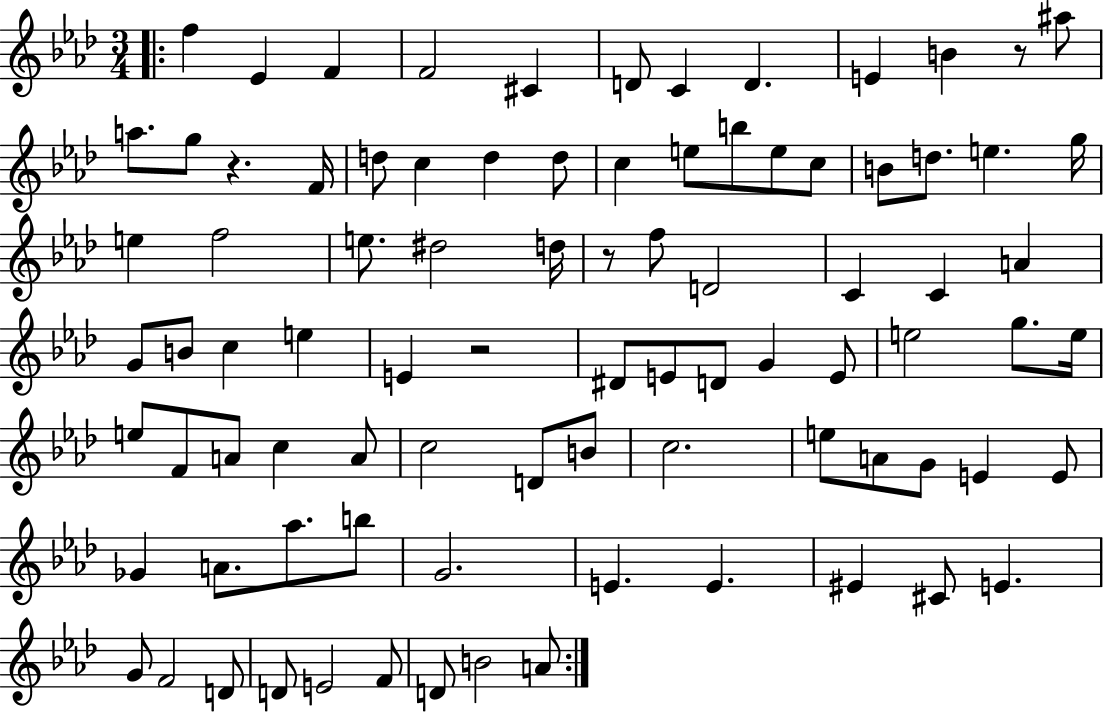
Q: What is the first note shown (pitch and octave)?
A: F5